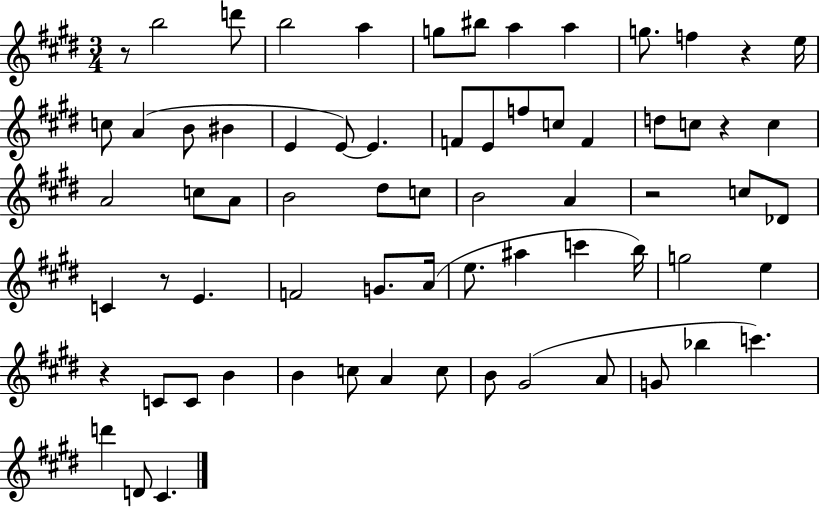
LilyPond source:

{
  \clef treble
  \numericTimeSignature
  \time 3/4
  \key e \major
  r8 b''2 d'''8 | b''2 a''4 | g''8 bis''8 a''4 a''4 | g''8. f''4 r4 e''16 | \break c''8 a'4( b'8 bis'4 | e'4 e'8~) e'4. | f'8 e'8 f''8 c''8 f'4 | d''8 c''8 r4 c''4 | \break a'2 c''8 a'8 | b'2 dis''8 c''8 | b'2 a'4 | r2 c''8 des'8 | \break c'4 r8 e'4. | f'2 g'8. a'16( | e''8. ais''4 c'''4 b''16) | g''2 e''4 | \break r4 c'8 c'8 b'4 | b'4 c''8 a'4 c''8 | b'8 gis'2( a'8 | g'8 bes''4 c'''4.) | \break d'''4 d'8 cis'4. | \bar "|."
}